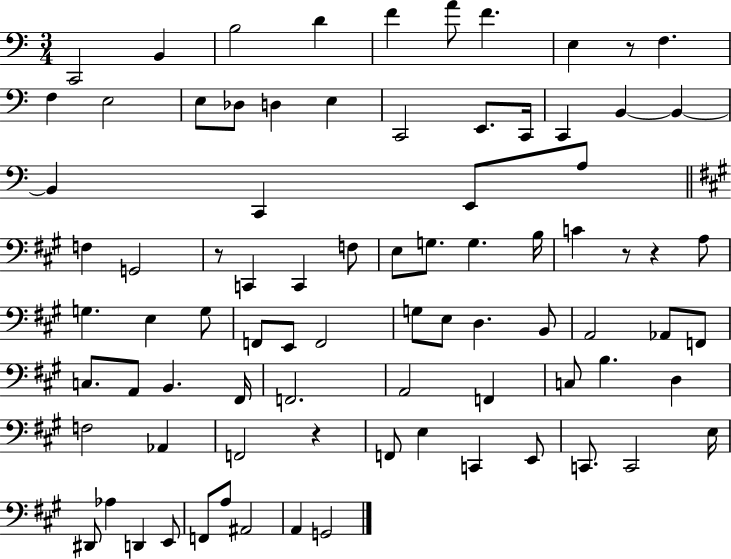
C2/h B2/q B3/h D4/q F4/q A4/e F4/q. E3/q R/e F3/q. F3/q E3/h E3/e Db3/e D3/q E3/q C2/h E2/e. C2/s C2/q B2/q B2/q B2/q C2/q E2/e A3/e F3/q G2/h R/e C2/q C2/q F3/e E3/e G3/e. G3/q. B3/s C4/q R/e R/q A3/e G3/q. E3/q G3/e F2/e E2/e F2/h G3/e E3/e D3/q. B2/e A2/h Ab2/e F2/e C3/e. A2/e B2/q. F#2/s F2/h. A2/h F2/q C3/e B3/q. D3/q F3/h Ab2/q F2/h R/q F2/e E3/q C2/q E2/e C2/e. C2/h E3/s D#2/e Ab3/q D2/q E2/e F2/e A3/e A#2/h A2/q G2/h